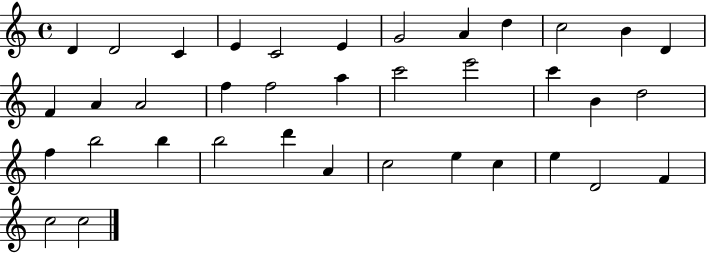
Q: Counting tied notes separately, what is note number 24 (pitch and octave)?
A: F5